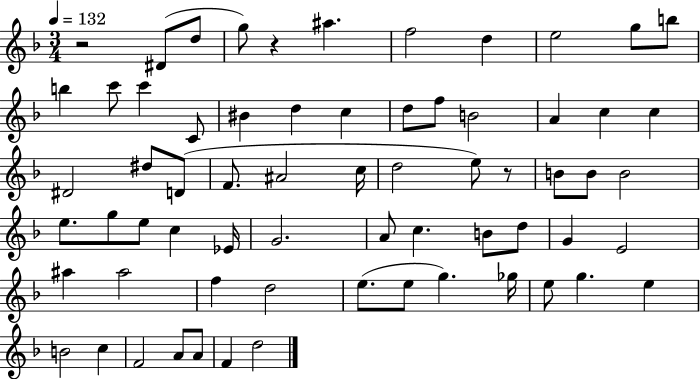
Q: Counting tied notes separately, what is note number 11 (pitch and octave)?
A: C6